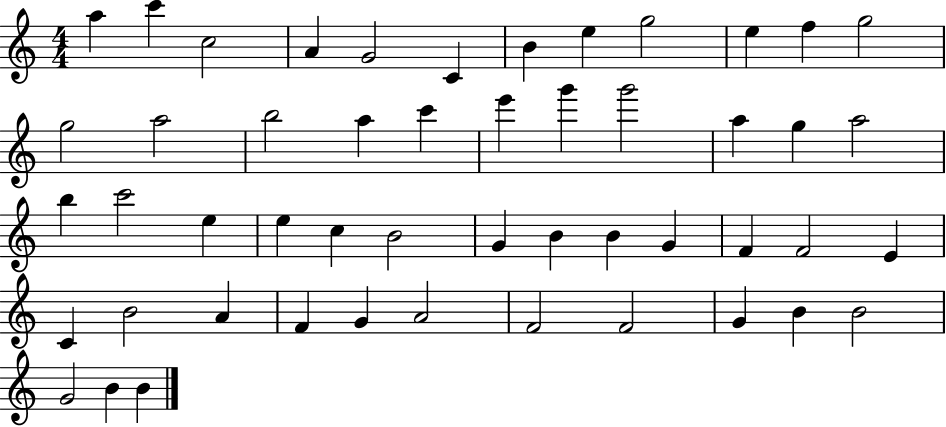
{
  \clef treble
  \numericTimeSignature
  \time 4/4
  \key c \major
  a''4 c'''4 c''2 | a'4 g'2 c'4 | b'4 e''4 g''2 | e''4 f''4 g''2 | \break g''2 a''2 | b''2 a''4 c'''4 | e'''4 g'''4 g'''2 | a''4 g''4 a''2 | \break b''4 c'''2 e''4 | e''4 c''4 b'2 | g'4 b'4 b'4 g'4 | f'4 f'2 e'4 | \break c'4 b'2 a'4 | f'4 g'4 a'2 | f'2 f'2 | g'4 b'4 b'2 | \break g'2 b'4 b'4 | \bar "|."
}